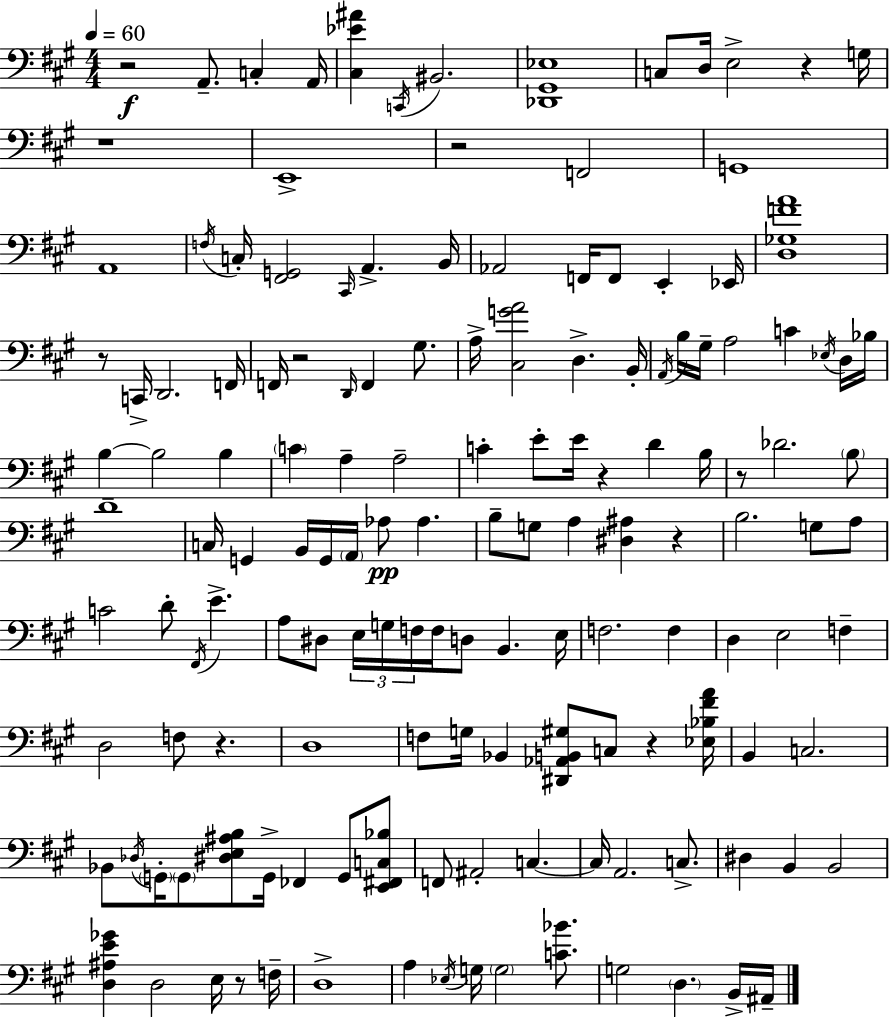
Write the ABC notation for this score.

X:1
T:
M:4/4
L:1/8
Q:1/4=60
K:A clef=bass
!f!z4 !tenuto!A,,3/2 .=C,2 A,,/2 | [C,_E^A]2 {/=C,,/2} ^B,,6 | [_D,,G,,_E,]8 | =C, D,/2 !accent!E,4 z2 =G,/2 |
z8 | !accent!E,,8 | z4 =F,,4 | =G,,8 |
A,,8 | {/=F,/2} .=C,/2 [^F,,=G,,]4 {^C,,/2} !accent!A,,3 B,,/2 | _A,,4 =F,,/2 =F,, .E,,2 _E,,/2 | [D,_G,=FA]8 |
z !accent!=C,,/2 D,,6 =F,,/2 | =F,,/2 z4 {D,,/2} =F,,2 G,3/2 | !accent!A,/2 [C,=GA]4 !accent!D,3 .B,,/2 | {/A,,/2} B,/2 !tenuto!G,/2 A,4 =C2 {/_E,/2} D,/2 _B,/2 |
B,2- B,4 B,2 | =C2 !tenuto!A,2 !tenuto!A,4 | .=C2 .E E/2 z2 D2 B,/2 | z _D6 B, |
!tenuto!D8 | =C,/2 =G,,2 B,,/2 =G,,/2 A,,/2 !pp!_A, _A,3 | !tenuto!B, =G, A,2 [^D,^A,]2 z2 | B,6 =G, A, |
=C4 .D {/F,,/2} !accent!E3 | A, ^D, (3E,/2 =G,/2 =F,/2 =F,/2 =D, B,,3 E,/2 | =F,6 =F,2 | D,2 E,4 !tenuto!=F,2 |
D,4 =F, z3 | D,8 | =F, =G,/2 _B,,2 [^D,,_A,,=B,,^G,] =C, z2 [_E,_B,^F=A]/2 | B,,2 =C,6 |
_B,, {/_D,/2} .=G,,/2 =G,, [^D,E,^A,=B,] !accent!=G,,/2 _F,,2 =G,, [E,,^F,,=C,_B,] | =F,, .^A,,4 =C,3- | =C,/2 A,,6 !accent!=C,3/2 | ^D,2 B,,2 B,,4 |
[D,^A,E_G]2 D,4 E,/2 z !tenuto!=F,/2 | !accent!D,8 | A,2 {/_E,/2} =G,/2 =G,4 [=C_B]3/2 | =G,4 D,3 !accent!B,,/2 !tenuto!^A,,/2 |]